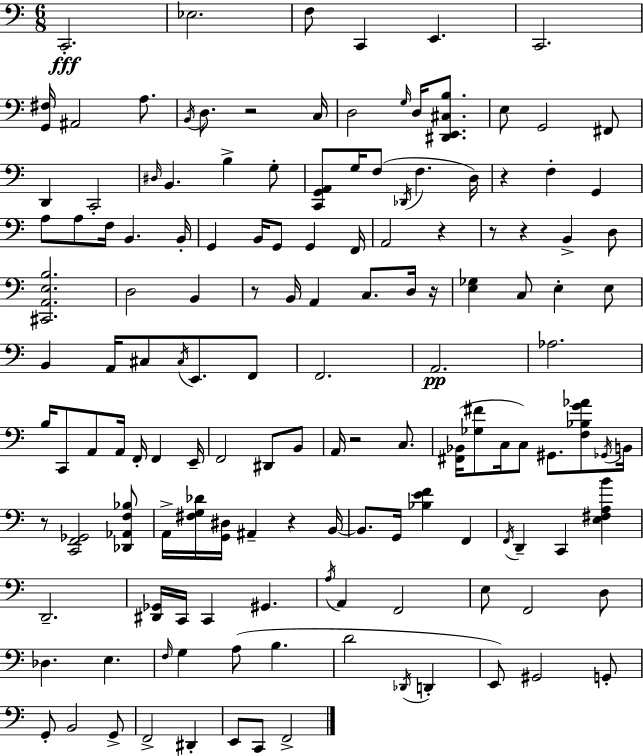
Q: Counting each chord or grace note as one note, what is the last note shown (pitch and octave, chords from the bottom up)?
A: F2